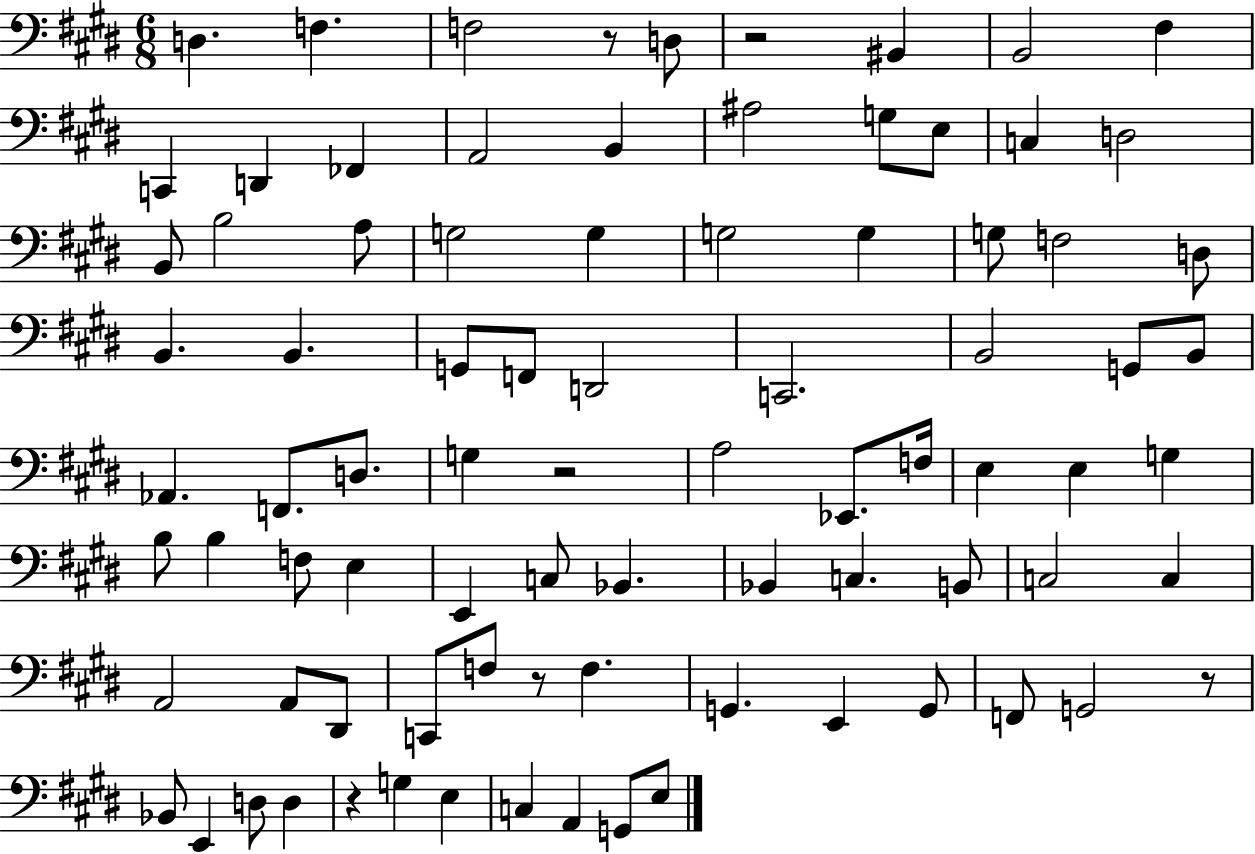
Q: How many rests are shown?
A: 6